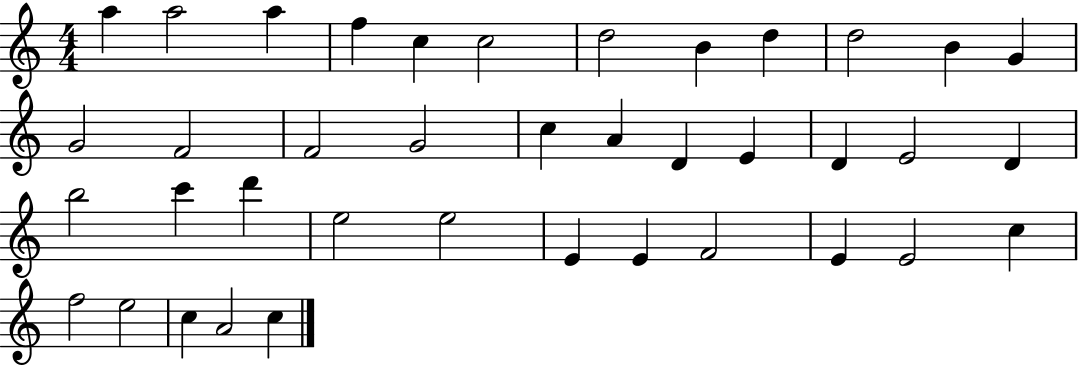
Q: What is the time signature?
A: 4/4